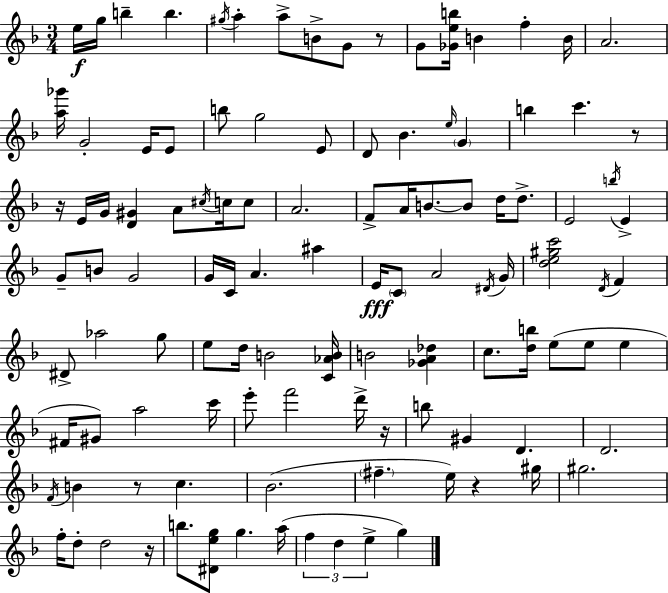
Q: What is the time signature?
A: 3/4